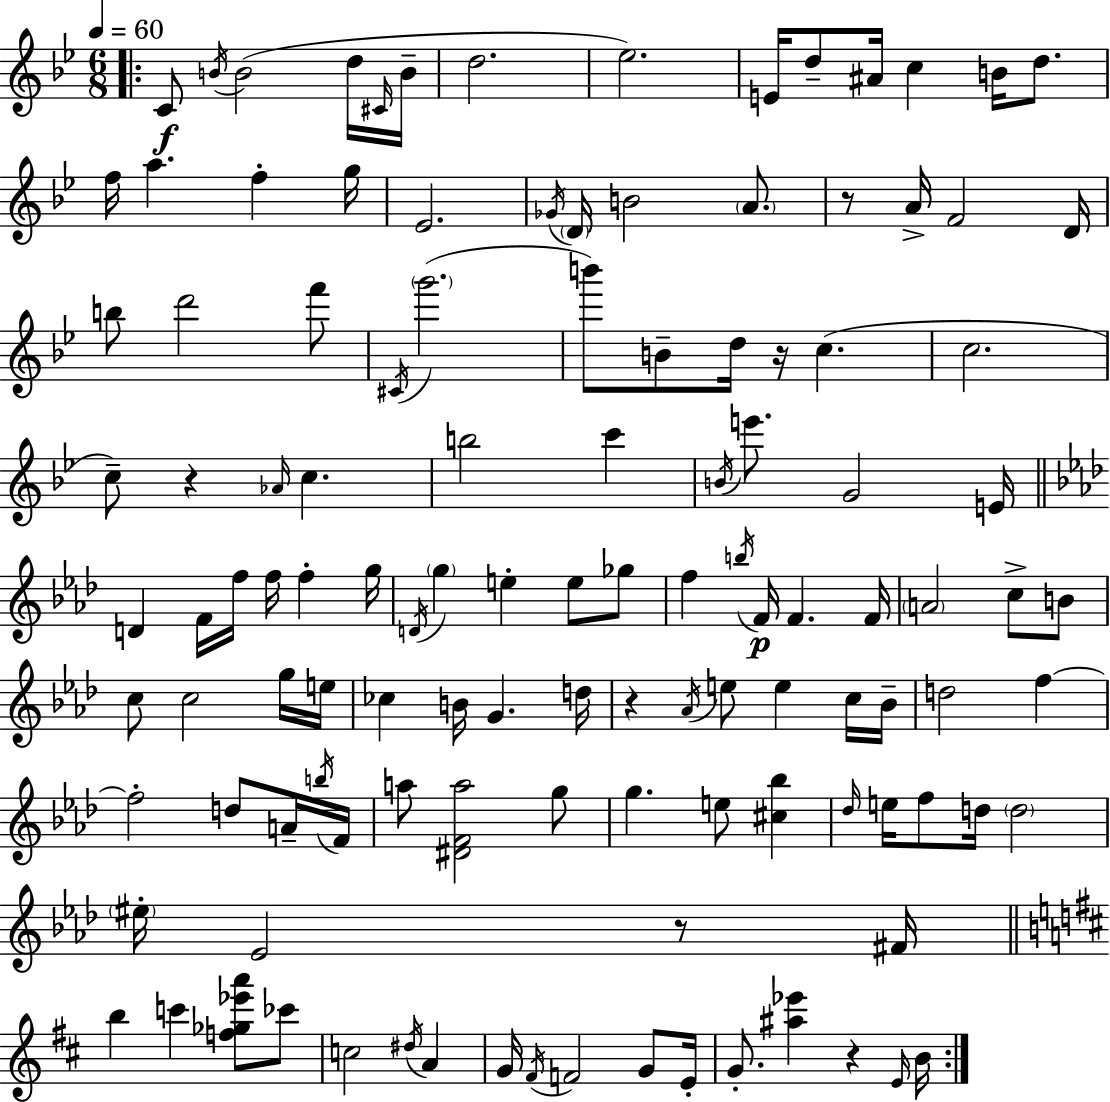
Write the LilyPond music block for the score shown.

{
  \clef treble
  \numericTimeSignature
  \time 6/8
  \key g \minor
  \tempo 4 = 60
  \repeat volta 2 { \bar ".|:" c'8\f \acciaccatura { b'16 } b'2( d''16 \grace { cis'16 } b'16-- | d''2. | ees''2.) | e'16 d''8-- ais'16 c''4 b'16 d''8. | \break f''16 a''4. f''4-. g''16 | ees'2. | \acciaccatura { ges'16 } \parenthesize d'16 b'2 \parenthesize a'8. | r8 a'16-> f'2 d'16 | \break b''8 d'''2 f'''8 | \acciaccatura { cis'16 }( \parenthesize g'''2. | b'''8) b'8-- d''16 r16 c''4.( | c''2. | \break c''8--) r4 \grace { aes'16 } c''4. | b''2 c'''4 | \acciaccatura { b'16 } e'''8. g'2 e'16 | \bar "||" \break \key aes \major d'4 f'16 f''16 f''16 f''4-. g''16 | \acciaccatura { d'16 } \parenthesize g''4 e''4-. e''8 ges''8 | f''4 \acciaccatura { b''16 }\p f'16 f'4. f'16 | \parenthesize a'2 c''8-> b'8 | \break c''8 c''2 g''16 e''16 | ces''4 b'16 g'4. d''16 | r4 \acciaccatura { aes'16 } e''8 e''4 c''16 bes'16-- | d''2 f''4~ | \break f''2-. d''8 a'16-- \acciaccatura { b''16 } f'16 | a''8 <dis' f' a''>2 g''8 | g''4. e''8 <cis'' bes''>4 | \grace { des''16 } e''16 f''8 d''16 \parenthesize d''2 | \break \parenthesize eis''16-. ees'2 r8 fis'16 | \bar "||" \break \key b \minor b''4 c'''4 <f'' ges'' ees''' a'''>8 ces'''8 | c''2 \acciaccatura { dis''16 } a'4 | g'16 \acciaccatura { fis'16 } f'2 g'8 e'16-. | g'8.-. <ais'' ees'''>4 r4 \grace { e'16 } b'16 | \break }
}